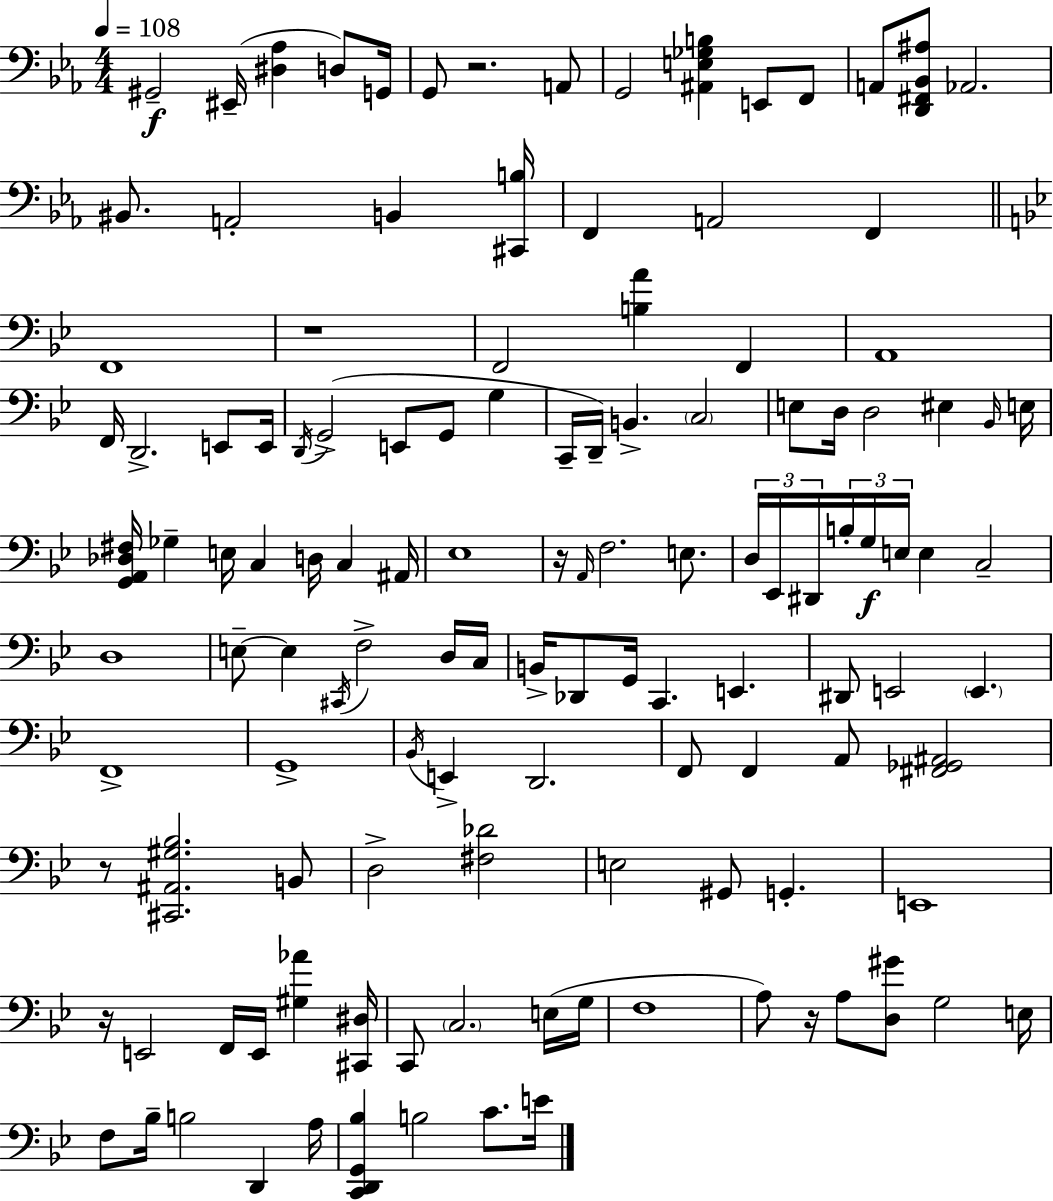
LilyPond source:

{
  \clef bass
  \numericTimeSignature
  \time 4/4
  \key ees \major
  \tempo 4 = 108
  gis,2--\f eis,16--( <dis aes>4 d8) g,16 | g,8 r2. a,8 | g,2 <ais, e ges b>4 e,8 f,8 | a,8 <d, fis, bes, ais>8 aes,2. | \break bis,8. a,2-. b,4 <cis, b>16 | f,4 a,2 f,4 | \bar "||" \break \key bes \major f,1 | r1 | f,2 <b a'>4 f,4 | a,1 | \break f,16 d,2.-> e,8 e,16 | \acciaccatura { d,16 } g,2->( e,8 g,8 g4 | c,16-- d,16--) b,4.-> \parenthesize c2 | e8 d16 d2 eis4 \grace { bes,16 } e16 | \break <g, a, des fis>16 ges4-- e16 c4 d16 c4 ais,16 | ees1 | r16 \grace { a,16 } f2. e8. | \tuplet 3/2 { d16 ees,16 dis,16 } \tuplet 3/2 { b16-. g16\f e16 } e4 c2-- | \break d1 | e8--~ e4 \acciaccatura { cis,16 } f2-> d16 c16 | b,16-> des,8 g,16 c,4. e,4. | dis,8 e,2 \parenthesize e,4. | \break f,1-> | g,1-> | \acciaccatura { bes,16 } e,4-> d,2. | f,8 f,4 a,8 <fis, ges, ais,>2 | \break r8 <cis, ais, gis bes>2. b,8 | d2-> <fis des'>2 | e2 gis,8 g,4.-. | e,1 | \break r16 e,2 f,16 e,16 <gis aes'>4 <cis, dis>16 | c,8 \parenthesize c2. e16( g16 | f1 | a8) r16 a8 <d gis'>8 g2 e16 | \break f8 bes16-- b2 d,4 a16 | <c, d, g, bes>4 b2 c'8. e'16 | \bar "|."
}